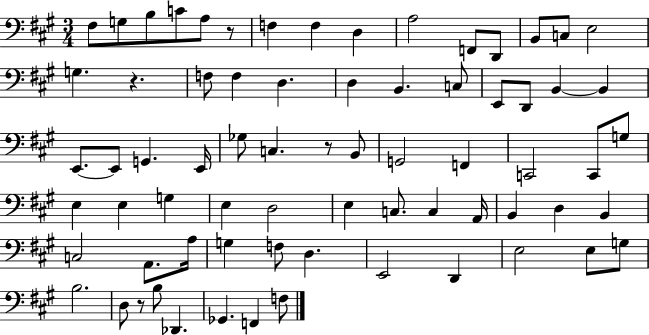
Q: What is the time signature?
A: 3/4